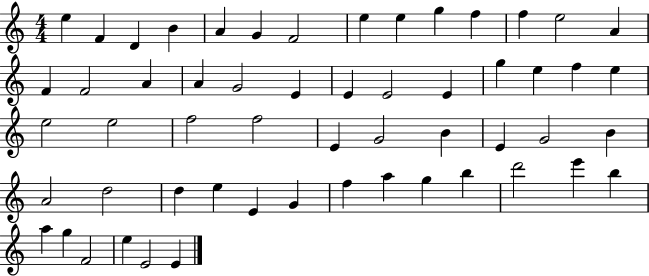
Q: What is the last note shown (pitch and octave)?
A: E4